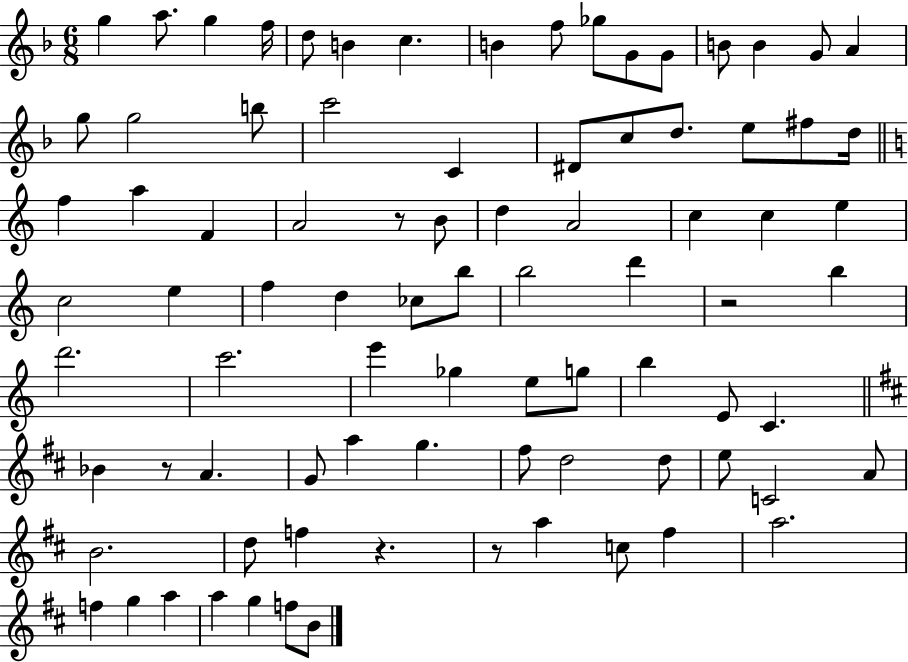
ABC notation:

X:1
T:
M:6/8
L:1/8
K:F
g2 a3/2 g2 f/2 | d =B2 c3 | =B2 f _g =G =G | =B =B2 G A2 |
g g4 =b | c'4 C2 | ^D c =d3/2 e ^f =d/2 ||
K:C
f2 a2 F2 | A4 z B | d2 A4 | c2 c2 e2 |
c4 e2 | f2 d2 _c b | b4 d'2 | z4 b2 |
d'6 | c'6 | e'2 _g2 e =g | b2 E C3 ||
K:Bm
_B2 z A3 | G a2 g3 | f d4 d | e =C4 A |
B6 | d =f2 z3 | z a2 =c f2 | a6 |
=f2 g2 a2 | a2 g2 =f B |]